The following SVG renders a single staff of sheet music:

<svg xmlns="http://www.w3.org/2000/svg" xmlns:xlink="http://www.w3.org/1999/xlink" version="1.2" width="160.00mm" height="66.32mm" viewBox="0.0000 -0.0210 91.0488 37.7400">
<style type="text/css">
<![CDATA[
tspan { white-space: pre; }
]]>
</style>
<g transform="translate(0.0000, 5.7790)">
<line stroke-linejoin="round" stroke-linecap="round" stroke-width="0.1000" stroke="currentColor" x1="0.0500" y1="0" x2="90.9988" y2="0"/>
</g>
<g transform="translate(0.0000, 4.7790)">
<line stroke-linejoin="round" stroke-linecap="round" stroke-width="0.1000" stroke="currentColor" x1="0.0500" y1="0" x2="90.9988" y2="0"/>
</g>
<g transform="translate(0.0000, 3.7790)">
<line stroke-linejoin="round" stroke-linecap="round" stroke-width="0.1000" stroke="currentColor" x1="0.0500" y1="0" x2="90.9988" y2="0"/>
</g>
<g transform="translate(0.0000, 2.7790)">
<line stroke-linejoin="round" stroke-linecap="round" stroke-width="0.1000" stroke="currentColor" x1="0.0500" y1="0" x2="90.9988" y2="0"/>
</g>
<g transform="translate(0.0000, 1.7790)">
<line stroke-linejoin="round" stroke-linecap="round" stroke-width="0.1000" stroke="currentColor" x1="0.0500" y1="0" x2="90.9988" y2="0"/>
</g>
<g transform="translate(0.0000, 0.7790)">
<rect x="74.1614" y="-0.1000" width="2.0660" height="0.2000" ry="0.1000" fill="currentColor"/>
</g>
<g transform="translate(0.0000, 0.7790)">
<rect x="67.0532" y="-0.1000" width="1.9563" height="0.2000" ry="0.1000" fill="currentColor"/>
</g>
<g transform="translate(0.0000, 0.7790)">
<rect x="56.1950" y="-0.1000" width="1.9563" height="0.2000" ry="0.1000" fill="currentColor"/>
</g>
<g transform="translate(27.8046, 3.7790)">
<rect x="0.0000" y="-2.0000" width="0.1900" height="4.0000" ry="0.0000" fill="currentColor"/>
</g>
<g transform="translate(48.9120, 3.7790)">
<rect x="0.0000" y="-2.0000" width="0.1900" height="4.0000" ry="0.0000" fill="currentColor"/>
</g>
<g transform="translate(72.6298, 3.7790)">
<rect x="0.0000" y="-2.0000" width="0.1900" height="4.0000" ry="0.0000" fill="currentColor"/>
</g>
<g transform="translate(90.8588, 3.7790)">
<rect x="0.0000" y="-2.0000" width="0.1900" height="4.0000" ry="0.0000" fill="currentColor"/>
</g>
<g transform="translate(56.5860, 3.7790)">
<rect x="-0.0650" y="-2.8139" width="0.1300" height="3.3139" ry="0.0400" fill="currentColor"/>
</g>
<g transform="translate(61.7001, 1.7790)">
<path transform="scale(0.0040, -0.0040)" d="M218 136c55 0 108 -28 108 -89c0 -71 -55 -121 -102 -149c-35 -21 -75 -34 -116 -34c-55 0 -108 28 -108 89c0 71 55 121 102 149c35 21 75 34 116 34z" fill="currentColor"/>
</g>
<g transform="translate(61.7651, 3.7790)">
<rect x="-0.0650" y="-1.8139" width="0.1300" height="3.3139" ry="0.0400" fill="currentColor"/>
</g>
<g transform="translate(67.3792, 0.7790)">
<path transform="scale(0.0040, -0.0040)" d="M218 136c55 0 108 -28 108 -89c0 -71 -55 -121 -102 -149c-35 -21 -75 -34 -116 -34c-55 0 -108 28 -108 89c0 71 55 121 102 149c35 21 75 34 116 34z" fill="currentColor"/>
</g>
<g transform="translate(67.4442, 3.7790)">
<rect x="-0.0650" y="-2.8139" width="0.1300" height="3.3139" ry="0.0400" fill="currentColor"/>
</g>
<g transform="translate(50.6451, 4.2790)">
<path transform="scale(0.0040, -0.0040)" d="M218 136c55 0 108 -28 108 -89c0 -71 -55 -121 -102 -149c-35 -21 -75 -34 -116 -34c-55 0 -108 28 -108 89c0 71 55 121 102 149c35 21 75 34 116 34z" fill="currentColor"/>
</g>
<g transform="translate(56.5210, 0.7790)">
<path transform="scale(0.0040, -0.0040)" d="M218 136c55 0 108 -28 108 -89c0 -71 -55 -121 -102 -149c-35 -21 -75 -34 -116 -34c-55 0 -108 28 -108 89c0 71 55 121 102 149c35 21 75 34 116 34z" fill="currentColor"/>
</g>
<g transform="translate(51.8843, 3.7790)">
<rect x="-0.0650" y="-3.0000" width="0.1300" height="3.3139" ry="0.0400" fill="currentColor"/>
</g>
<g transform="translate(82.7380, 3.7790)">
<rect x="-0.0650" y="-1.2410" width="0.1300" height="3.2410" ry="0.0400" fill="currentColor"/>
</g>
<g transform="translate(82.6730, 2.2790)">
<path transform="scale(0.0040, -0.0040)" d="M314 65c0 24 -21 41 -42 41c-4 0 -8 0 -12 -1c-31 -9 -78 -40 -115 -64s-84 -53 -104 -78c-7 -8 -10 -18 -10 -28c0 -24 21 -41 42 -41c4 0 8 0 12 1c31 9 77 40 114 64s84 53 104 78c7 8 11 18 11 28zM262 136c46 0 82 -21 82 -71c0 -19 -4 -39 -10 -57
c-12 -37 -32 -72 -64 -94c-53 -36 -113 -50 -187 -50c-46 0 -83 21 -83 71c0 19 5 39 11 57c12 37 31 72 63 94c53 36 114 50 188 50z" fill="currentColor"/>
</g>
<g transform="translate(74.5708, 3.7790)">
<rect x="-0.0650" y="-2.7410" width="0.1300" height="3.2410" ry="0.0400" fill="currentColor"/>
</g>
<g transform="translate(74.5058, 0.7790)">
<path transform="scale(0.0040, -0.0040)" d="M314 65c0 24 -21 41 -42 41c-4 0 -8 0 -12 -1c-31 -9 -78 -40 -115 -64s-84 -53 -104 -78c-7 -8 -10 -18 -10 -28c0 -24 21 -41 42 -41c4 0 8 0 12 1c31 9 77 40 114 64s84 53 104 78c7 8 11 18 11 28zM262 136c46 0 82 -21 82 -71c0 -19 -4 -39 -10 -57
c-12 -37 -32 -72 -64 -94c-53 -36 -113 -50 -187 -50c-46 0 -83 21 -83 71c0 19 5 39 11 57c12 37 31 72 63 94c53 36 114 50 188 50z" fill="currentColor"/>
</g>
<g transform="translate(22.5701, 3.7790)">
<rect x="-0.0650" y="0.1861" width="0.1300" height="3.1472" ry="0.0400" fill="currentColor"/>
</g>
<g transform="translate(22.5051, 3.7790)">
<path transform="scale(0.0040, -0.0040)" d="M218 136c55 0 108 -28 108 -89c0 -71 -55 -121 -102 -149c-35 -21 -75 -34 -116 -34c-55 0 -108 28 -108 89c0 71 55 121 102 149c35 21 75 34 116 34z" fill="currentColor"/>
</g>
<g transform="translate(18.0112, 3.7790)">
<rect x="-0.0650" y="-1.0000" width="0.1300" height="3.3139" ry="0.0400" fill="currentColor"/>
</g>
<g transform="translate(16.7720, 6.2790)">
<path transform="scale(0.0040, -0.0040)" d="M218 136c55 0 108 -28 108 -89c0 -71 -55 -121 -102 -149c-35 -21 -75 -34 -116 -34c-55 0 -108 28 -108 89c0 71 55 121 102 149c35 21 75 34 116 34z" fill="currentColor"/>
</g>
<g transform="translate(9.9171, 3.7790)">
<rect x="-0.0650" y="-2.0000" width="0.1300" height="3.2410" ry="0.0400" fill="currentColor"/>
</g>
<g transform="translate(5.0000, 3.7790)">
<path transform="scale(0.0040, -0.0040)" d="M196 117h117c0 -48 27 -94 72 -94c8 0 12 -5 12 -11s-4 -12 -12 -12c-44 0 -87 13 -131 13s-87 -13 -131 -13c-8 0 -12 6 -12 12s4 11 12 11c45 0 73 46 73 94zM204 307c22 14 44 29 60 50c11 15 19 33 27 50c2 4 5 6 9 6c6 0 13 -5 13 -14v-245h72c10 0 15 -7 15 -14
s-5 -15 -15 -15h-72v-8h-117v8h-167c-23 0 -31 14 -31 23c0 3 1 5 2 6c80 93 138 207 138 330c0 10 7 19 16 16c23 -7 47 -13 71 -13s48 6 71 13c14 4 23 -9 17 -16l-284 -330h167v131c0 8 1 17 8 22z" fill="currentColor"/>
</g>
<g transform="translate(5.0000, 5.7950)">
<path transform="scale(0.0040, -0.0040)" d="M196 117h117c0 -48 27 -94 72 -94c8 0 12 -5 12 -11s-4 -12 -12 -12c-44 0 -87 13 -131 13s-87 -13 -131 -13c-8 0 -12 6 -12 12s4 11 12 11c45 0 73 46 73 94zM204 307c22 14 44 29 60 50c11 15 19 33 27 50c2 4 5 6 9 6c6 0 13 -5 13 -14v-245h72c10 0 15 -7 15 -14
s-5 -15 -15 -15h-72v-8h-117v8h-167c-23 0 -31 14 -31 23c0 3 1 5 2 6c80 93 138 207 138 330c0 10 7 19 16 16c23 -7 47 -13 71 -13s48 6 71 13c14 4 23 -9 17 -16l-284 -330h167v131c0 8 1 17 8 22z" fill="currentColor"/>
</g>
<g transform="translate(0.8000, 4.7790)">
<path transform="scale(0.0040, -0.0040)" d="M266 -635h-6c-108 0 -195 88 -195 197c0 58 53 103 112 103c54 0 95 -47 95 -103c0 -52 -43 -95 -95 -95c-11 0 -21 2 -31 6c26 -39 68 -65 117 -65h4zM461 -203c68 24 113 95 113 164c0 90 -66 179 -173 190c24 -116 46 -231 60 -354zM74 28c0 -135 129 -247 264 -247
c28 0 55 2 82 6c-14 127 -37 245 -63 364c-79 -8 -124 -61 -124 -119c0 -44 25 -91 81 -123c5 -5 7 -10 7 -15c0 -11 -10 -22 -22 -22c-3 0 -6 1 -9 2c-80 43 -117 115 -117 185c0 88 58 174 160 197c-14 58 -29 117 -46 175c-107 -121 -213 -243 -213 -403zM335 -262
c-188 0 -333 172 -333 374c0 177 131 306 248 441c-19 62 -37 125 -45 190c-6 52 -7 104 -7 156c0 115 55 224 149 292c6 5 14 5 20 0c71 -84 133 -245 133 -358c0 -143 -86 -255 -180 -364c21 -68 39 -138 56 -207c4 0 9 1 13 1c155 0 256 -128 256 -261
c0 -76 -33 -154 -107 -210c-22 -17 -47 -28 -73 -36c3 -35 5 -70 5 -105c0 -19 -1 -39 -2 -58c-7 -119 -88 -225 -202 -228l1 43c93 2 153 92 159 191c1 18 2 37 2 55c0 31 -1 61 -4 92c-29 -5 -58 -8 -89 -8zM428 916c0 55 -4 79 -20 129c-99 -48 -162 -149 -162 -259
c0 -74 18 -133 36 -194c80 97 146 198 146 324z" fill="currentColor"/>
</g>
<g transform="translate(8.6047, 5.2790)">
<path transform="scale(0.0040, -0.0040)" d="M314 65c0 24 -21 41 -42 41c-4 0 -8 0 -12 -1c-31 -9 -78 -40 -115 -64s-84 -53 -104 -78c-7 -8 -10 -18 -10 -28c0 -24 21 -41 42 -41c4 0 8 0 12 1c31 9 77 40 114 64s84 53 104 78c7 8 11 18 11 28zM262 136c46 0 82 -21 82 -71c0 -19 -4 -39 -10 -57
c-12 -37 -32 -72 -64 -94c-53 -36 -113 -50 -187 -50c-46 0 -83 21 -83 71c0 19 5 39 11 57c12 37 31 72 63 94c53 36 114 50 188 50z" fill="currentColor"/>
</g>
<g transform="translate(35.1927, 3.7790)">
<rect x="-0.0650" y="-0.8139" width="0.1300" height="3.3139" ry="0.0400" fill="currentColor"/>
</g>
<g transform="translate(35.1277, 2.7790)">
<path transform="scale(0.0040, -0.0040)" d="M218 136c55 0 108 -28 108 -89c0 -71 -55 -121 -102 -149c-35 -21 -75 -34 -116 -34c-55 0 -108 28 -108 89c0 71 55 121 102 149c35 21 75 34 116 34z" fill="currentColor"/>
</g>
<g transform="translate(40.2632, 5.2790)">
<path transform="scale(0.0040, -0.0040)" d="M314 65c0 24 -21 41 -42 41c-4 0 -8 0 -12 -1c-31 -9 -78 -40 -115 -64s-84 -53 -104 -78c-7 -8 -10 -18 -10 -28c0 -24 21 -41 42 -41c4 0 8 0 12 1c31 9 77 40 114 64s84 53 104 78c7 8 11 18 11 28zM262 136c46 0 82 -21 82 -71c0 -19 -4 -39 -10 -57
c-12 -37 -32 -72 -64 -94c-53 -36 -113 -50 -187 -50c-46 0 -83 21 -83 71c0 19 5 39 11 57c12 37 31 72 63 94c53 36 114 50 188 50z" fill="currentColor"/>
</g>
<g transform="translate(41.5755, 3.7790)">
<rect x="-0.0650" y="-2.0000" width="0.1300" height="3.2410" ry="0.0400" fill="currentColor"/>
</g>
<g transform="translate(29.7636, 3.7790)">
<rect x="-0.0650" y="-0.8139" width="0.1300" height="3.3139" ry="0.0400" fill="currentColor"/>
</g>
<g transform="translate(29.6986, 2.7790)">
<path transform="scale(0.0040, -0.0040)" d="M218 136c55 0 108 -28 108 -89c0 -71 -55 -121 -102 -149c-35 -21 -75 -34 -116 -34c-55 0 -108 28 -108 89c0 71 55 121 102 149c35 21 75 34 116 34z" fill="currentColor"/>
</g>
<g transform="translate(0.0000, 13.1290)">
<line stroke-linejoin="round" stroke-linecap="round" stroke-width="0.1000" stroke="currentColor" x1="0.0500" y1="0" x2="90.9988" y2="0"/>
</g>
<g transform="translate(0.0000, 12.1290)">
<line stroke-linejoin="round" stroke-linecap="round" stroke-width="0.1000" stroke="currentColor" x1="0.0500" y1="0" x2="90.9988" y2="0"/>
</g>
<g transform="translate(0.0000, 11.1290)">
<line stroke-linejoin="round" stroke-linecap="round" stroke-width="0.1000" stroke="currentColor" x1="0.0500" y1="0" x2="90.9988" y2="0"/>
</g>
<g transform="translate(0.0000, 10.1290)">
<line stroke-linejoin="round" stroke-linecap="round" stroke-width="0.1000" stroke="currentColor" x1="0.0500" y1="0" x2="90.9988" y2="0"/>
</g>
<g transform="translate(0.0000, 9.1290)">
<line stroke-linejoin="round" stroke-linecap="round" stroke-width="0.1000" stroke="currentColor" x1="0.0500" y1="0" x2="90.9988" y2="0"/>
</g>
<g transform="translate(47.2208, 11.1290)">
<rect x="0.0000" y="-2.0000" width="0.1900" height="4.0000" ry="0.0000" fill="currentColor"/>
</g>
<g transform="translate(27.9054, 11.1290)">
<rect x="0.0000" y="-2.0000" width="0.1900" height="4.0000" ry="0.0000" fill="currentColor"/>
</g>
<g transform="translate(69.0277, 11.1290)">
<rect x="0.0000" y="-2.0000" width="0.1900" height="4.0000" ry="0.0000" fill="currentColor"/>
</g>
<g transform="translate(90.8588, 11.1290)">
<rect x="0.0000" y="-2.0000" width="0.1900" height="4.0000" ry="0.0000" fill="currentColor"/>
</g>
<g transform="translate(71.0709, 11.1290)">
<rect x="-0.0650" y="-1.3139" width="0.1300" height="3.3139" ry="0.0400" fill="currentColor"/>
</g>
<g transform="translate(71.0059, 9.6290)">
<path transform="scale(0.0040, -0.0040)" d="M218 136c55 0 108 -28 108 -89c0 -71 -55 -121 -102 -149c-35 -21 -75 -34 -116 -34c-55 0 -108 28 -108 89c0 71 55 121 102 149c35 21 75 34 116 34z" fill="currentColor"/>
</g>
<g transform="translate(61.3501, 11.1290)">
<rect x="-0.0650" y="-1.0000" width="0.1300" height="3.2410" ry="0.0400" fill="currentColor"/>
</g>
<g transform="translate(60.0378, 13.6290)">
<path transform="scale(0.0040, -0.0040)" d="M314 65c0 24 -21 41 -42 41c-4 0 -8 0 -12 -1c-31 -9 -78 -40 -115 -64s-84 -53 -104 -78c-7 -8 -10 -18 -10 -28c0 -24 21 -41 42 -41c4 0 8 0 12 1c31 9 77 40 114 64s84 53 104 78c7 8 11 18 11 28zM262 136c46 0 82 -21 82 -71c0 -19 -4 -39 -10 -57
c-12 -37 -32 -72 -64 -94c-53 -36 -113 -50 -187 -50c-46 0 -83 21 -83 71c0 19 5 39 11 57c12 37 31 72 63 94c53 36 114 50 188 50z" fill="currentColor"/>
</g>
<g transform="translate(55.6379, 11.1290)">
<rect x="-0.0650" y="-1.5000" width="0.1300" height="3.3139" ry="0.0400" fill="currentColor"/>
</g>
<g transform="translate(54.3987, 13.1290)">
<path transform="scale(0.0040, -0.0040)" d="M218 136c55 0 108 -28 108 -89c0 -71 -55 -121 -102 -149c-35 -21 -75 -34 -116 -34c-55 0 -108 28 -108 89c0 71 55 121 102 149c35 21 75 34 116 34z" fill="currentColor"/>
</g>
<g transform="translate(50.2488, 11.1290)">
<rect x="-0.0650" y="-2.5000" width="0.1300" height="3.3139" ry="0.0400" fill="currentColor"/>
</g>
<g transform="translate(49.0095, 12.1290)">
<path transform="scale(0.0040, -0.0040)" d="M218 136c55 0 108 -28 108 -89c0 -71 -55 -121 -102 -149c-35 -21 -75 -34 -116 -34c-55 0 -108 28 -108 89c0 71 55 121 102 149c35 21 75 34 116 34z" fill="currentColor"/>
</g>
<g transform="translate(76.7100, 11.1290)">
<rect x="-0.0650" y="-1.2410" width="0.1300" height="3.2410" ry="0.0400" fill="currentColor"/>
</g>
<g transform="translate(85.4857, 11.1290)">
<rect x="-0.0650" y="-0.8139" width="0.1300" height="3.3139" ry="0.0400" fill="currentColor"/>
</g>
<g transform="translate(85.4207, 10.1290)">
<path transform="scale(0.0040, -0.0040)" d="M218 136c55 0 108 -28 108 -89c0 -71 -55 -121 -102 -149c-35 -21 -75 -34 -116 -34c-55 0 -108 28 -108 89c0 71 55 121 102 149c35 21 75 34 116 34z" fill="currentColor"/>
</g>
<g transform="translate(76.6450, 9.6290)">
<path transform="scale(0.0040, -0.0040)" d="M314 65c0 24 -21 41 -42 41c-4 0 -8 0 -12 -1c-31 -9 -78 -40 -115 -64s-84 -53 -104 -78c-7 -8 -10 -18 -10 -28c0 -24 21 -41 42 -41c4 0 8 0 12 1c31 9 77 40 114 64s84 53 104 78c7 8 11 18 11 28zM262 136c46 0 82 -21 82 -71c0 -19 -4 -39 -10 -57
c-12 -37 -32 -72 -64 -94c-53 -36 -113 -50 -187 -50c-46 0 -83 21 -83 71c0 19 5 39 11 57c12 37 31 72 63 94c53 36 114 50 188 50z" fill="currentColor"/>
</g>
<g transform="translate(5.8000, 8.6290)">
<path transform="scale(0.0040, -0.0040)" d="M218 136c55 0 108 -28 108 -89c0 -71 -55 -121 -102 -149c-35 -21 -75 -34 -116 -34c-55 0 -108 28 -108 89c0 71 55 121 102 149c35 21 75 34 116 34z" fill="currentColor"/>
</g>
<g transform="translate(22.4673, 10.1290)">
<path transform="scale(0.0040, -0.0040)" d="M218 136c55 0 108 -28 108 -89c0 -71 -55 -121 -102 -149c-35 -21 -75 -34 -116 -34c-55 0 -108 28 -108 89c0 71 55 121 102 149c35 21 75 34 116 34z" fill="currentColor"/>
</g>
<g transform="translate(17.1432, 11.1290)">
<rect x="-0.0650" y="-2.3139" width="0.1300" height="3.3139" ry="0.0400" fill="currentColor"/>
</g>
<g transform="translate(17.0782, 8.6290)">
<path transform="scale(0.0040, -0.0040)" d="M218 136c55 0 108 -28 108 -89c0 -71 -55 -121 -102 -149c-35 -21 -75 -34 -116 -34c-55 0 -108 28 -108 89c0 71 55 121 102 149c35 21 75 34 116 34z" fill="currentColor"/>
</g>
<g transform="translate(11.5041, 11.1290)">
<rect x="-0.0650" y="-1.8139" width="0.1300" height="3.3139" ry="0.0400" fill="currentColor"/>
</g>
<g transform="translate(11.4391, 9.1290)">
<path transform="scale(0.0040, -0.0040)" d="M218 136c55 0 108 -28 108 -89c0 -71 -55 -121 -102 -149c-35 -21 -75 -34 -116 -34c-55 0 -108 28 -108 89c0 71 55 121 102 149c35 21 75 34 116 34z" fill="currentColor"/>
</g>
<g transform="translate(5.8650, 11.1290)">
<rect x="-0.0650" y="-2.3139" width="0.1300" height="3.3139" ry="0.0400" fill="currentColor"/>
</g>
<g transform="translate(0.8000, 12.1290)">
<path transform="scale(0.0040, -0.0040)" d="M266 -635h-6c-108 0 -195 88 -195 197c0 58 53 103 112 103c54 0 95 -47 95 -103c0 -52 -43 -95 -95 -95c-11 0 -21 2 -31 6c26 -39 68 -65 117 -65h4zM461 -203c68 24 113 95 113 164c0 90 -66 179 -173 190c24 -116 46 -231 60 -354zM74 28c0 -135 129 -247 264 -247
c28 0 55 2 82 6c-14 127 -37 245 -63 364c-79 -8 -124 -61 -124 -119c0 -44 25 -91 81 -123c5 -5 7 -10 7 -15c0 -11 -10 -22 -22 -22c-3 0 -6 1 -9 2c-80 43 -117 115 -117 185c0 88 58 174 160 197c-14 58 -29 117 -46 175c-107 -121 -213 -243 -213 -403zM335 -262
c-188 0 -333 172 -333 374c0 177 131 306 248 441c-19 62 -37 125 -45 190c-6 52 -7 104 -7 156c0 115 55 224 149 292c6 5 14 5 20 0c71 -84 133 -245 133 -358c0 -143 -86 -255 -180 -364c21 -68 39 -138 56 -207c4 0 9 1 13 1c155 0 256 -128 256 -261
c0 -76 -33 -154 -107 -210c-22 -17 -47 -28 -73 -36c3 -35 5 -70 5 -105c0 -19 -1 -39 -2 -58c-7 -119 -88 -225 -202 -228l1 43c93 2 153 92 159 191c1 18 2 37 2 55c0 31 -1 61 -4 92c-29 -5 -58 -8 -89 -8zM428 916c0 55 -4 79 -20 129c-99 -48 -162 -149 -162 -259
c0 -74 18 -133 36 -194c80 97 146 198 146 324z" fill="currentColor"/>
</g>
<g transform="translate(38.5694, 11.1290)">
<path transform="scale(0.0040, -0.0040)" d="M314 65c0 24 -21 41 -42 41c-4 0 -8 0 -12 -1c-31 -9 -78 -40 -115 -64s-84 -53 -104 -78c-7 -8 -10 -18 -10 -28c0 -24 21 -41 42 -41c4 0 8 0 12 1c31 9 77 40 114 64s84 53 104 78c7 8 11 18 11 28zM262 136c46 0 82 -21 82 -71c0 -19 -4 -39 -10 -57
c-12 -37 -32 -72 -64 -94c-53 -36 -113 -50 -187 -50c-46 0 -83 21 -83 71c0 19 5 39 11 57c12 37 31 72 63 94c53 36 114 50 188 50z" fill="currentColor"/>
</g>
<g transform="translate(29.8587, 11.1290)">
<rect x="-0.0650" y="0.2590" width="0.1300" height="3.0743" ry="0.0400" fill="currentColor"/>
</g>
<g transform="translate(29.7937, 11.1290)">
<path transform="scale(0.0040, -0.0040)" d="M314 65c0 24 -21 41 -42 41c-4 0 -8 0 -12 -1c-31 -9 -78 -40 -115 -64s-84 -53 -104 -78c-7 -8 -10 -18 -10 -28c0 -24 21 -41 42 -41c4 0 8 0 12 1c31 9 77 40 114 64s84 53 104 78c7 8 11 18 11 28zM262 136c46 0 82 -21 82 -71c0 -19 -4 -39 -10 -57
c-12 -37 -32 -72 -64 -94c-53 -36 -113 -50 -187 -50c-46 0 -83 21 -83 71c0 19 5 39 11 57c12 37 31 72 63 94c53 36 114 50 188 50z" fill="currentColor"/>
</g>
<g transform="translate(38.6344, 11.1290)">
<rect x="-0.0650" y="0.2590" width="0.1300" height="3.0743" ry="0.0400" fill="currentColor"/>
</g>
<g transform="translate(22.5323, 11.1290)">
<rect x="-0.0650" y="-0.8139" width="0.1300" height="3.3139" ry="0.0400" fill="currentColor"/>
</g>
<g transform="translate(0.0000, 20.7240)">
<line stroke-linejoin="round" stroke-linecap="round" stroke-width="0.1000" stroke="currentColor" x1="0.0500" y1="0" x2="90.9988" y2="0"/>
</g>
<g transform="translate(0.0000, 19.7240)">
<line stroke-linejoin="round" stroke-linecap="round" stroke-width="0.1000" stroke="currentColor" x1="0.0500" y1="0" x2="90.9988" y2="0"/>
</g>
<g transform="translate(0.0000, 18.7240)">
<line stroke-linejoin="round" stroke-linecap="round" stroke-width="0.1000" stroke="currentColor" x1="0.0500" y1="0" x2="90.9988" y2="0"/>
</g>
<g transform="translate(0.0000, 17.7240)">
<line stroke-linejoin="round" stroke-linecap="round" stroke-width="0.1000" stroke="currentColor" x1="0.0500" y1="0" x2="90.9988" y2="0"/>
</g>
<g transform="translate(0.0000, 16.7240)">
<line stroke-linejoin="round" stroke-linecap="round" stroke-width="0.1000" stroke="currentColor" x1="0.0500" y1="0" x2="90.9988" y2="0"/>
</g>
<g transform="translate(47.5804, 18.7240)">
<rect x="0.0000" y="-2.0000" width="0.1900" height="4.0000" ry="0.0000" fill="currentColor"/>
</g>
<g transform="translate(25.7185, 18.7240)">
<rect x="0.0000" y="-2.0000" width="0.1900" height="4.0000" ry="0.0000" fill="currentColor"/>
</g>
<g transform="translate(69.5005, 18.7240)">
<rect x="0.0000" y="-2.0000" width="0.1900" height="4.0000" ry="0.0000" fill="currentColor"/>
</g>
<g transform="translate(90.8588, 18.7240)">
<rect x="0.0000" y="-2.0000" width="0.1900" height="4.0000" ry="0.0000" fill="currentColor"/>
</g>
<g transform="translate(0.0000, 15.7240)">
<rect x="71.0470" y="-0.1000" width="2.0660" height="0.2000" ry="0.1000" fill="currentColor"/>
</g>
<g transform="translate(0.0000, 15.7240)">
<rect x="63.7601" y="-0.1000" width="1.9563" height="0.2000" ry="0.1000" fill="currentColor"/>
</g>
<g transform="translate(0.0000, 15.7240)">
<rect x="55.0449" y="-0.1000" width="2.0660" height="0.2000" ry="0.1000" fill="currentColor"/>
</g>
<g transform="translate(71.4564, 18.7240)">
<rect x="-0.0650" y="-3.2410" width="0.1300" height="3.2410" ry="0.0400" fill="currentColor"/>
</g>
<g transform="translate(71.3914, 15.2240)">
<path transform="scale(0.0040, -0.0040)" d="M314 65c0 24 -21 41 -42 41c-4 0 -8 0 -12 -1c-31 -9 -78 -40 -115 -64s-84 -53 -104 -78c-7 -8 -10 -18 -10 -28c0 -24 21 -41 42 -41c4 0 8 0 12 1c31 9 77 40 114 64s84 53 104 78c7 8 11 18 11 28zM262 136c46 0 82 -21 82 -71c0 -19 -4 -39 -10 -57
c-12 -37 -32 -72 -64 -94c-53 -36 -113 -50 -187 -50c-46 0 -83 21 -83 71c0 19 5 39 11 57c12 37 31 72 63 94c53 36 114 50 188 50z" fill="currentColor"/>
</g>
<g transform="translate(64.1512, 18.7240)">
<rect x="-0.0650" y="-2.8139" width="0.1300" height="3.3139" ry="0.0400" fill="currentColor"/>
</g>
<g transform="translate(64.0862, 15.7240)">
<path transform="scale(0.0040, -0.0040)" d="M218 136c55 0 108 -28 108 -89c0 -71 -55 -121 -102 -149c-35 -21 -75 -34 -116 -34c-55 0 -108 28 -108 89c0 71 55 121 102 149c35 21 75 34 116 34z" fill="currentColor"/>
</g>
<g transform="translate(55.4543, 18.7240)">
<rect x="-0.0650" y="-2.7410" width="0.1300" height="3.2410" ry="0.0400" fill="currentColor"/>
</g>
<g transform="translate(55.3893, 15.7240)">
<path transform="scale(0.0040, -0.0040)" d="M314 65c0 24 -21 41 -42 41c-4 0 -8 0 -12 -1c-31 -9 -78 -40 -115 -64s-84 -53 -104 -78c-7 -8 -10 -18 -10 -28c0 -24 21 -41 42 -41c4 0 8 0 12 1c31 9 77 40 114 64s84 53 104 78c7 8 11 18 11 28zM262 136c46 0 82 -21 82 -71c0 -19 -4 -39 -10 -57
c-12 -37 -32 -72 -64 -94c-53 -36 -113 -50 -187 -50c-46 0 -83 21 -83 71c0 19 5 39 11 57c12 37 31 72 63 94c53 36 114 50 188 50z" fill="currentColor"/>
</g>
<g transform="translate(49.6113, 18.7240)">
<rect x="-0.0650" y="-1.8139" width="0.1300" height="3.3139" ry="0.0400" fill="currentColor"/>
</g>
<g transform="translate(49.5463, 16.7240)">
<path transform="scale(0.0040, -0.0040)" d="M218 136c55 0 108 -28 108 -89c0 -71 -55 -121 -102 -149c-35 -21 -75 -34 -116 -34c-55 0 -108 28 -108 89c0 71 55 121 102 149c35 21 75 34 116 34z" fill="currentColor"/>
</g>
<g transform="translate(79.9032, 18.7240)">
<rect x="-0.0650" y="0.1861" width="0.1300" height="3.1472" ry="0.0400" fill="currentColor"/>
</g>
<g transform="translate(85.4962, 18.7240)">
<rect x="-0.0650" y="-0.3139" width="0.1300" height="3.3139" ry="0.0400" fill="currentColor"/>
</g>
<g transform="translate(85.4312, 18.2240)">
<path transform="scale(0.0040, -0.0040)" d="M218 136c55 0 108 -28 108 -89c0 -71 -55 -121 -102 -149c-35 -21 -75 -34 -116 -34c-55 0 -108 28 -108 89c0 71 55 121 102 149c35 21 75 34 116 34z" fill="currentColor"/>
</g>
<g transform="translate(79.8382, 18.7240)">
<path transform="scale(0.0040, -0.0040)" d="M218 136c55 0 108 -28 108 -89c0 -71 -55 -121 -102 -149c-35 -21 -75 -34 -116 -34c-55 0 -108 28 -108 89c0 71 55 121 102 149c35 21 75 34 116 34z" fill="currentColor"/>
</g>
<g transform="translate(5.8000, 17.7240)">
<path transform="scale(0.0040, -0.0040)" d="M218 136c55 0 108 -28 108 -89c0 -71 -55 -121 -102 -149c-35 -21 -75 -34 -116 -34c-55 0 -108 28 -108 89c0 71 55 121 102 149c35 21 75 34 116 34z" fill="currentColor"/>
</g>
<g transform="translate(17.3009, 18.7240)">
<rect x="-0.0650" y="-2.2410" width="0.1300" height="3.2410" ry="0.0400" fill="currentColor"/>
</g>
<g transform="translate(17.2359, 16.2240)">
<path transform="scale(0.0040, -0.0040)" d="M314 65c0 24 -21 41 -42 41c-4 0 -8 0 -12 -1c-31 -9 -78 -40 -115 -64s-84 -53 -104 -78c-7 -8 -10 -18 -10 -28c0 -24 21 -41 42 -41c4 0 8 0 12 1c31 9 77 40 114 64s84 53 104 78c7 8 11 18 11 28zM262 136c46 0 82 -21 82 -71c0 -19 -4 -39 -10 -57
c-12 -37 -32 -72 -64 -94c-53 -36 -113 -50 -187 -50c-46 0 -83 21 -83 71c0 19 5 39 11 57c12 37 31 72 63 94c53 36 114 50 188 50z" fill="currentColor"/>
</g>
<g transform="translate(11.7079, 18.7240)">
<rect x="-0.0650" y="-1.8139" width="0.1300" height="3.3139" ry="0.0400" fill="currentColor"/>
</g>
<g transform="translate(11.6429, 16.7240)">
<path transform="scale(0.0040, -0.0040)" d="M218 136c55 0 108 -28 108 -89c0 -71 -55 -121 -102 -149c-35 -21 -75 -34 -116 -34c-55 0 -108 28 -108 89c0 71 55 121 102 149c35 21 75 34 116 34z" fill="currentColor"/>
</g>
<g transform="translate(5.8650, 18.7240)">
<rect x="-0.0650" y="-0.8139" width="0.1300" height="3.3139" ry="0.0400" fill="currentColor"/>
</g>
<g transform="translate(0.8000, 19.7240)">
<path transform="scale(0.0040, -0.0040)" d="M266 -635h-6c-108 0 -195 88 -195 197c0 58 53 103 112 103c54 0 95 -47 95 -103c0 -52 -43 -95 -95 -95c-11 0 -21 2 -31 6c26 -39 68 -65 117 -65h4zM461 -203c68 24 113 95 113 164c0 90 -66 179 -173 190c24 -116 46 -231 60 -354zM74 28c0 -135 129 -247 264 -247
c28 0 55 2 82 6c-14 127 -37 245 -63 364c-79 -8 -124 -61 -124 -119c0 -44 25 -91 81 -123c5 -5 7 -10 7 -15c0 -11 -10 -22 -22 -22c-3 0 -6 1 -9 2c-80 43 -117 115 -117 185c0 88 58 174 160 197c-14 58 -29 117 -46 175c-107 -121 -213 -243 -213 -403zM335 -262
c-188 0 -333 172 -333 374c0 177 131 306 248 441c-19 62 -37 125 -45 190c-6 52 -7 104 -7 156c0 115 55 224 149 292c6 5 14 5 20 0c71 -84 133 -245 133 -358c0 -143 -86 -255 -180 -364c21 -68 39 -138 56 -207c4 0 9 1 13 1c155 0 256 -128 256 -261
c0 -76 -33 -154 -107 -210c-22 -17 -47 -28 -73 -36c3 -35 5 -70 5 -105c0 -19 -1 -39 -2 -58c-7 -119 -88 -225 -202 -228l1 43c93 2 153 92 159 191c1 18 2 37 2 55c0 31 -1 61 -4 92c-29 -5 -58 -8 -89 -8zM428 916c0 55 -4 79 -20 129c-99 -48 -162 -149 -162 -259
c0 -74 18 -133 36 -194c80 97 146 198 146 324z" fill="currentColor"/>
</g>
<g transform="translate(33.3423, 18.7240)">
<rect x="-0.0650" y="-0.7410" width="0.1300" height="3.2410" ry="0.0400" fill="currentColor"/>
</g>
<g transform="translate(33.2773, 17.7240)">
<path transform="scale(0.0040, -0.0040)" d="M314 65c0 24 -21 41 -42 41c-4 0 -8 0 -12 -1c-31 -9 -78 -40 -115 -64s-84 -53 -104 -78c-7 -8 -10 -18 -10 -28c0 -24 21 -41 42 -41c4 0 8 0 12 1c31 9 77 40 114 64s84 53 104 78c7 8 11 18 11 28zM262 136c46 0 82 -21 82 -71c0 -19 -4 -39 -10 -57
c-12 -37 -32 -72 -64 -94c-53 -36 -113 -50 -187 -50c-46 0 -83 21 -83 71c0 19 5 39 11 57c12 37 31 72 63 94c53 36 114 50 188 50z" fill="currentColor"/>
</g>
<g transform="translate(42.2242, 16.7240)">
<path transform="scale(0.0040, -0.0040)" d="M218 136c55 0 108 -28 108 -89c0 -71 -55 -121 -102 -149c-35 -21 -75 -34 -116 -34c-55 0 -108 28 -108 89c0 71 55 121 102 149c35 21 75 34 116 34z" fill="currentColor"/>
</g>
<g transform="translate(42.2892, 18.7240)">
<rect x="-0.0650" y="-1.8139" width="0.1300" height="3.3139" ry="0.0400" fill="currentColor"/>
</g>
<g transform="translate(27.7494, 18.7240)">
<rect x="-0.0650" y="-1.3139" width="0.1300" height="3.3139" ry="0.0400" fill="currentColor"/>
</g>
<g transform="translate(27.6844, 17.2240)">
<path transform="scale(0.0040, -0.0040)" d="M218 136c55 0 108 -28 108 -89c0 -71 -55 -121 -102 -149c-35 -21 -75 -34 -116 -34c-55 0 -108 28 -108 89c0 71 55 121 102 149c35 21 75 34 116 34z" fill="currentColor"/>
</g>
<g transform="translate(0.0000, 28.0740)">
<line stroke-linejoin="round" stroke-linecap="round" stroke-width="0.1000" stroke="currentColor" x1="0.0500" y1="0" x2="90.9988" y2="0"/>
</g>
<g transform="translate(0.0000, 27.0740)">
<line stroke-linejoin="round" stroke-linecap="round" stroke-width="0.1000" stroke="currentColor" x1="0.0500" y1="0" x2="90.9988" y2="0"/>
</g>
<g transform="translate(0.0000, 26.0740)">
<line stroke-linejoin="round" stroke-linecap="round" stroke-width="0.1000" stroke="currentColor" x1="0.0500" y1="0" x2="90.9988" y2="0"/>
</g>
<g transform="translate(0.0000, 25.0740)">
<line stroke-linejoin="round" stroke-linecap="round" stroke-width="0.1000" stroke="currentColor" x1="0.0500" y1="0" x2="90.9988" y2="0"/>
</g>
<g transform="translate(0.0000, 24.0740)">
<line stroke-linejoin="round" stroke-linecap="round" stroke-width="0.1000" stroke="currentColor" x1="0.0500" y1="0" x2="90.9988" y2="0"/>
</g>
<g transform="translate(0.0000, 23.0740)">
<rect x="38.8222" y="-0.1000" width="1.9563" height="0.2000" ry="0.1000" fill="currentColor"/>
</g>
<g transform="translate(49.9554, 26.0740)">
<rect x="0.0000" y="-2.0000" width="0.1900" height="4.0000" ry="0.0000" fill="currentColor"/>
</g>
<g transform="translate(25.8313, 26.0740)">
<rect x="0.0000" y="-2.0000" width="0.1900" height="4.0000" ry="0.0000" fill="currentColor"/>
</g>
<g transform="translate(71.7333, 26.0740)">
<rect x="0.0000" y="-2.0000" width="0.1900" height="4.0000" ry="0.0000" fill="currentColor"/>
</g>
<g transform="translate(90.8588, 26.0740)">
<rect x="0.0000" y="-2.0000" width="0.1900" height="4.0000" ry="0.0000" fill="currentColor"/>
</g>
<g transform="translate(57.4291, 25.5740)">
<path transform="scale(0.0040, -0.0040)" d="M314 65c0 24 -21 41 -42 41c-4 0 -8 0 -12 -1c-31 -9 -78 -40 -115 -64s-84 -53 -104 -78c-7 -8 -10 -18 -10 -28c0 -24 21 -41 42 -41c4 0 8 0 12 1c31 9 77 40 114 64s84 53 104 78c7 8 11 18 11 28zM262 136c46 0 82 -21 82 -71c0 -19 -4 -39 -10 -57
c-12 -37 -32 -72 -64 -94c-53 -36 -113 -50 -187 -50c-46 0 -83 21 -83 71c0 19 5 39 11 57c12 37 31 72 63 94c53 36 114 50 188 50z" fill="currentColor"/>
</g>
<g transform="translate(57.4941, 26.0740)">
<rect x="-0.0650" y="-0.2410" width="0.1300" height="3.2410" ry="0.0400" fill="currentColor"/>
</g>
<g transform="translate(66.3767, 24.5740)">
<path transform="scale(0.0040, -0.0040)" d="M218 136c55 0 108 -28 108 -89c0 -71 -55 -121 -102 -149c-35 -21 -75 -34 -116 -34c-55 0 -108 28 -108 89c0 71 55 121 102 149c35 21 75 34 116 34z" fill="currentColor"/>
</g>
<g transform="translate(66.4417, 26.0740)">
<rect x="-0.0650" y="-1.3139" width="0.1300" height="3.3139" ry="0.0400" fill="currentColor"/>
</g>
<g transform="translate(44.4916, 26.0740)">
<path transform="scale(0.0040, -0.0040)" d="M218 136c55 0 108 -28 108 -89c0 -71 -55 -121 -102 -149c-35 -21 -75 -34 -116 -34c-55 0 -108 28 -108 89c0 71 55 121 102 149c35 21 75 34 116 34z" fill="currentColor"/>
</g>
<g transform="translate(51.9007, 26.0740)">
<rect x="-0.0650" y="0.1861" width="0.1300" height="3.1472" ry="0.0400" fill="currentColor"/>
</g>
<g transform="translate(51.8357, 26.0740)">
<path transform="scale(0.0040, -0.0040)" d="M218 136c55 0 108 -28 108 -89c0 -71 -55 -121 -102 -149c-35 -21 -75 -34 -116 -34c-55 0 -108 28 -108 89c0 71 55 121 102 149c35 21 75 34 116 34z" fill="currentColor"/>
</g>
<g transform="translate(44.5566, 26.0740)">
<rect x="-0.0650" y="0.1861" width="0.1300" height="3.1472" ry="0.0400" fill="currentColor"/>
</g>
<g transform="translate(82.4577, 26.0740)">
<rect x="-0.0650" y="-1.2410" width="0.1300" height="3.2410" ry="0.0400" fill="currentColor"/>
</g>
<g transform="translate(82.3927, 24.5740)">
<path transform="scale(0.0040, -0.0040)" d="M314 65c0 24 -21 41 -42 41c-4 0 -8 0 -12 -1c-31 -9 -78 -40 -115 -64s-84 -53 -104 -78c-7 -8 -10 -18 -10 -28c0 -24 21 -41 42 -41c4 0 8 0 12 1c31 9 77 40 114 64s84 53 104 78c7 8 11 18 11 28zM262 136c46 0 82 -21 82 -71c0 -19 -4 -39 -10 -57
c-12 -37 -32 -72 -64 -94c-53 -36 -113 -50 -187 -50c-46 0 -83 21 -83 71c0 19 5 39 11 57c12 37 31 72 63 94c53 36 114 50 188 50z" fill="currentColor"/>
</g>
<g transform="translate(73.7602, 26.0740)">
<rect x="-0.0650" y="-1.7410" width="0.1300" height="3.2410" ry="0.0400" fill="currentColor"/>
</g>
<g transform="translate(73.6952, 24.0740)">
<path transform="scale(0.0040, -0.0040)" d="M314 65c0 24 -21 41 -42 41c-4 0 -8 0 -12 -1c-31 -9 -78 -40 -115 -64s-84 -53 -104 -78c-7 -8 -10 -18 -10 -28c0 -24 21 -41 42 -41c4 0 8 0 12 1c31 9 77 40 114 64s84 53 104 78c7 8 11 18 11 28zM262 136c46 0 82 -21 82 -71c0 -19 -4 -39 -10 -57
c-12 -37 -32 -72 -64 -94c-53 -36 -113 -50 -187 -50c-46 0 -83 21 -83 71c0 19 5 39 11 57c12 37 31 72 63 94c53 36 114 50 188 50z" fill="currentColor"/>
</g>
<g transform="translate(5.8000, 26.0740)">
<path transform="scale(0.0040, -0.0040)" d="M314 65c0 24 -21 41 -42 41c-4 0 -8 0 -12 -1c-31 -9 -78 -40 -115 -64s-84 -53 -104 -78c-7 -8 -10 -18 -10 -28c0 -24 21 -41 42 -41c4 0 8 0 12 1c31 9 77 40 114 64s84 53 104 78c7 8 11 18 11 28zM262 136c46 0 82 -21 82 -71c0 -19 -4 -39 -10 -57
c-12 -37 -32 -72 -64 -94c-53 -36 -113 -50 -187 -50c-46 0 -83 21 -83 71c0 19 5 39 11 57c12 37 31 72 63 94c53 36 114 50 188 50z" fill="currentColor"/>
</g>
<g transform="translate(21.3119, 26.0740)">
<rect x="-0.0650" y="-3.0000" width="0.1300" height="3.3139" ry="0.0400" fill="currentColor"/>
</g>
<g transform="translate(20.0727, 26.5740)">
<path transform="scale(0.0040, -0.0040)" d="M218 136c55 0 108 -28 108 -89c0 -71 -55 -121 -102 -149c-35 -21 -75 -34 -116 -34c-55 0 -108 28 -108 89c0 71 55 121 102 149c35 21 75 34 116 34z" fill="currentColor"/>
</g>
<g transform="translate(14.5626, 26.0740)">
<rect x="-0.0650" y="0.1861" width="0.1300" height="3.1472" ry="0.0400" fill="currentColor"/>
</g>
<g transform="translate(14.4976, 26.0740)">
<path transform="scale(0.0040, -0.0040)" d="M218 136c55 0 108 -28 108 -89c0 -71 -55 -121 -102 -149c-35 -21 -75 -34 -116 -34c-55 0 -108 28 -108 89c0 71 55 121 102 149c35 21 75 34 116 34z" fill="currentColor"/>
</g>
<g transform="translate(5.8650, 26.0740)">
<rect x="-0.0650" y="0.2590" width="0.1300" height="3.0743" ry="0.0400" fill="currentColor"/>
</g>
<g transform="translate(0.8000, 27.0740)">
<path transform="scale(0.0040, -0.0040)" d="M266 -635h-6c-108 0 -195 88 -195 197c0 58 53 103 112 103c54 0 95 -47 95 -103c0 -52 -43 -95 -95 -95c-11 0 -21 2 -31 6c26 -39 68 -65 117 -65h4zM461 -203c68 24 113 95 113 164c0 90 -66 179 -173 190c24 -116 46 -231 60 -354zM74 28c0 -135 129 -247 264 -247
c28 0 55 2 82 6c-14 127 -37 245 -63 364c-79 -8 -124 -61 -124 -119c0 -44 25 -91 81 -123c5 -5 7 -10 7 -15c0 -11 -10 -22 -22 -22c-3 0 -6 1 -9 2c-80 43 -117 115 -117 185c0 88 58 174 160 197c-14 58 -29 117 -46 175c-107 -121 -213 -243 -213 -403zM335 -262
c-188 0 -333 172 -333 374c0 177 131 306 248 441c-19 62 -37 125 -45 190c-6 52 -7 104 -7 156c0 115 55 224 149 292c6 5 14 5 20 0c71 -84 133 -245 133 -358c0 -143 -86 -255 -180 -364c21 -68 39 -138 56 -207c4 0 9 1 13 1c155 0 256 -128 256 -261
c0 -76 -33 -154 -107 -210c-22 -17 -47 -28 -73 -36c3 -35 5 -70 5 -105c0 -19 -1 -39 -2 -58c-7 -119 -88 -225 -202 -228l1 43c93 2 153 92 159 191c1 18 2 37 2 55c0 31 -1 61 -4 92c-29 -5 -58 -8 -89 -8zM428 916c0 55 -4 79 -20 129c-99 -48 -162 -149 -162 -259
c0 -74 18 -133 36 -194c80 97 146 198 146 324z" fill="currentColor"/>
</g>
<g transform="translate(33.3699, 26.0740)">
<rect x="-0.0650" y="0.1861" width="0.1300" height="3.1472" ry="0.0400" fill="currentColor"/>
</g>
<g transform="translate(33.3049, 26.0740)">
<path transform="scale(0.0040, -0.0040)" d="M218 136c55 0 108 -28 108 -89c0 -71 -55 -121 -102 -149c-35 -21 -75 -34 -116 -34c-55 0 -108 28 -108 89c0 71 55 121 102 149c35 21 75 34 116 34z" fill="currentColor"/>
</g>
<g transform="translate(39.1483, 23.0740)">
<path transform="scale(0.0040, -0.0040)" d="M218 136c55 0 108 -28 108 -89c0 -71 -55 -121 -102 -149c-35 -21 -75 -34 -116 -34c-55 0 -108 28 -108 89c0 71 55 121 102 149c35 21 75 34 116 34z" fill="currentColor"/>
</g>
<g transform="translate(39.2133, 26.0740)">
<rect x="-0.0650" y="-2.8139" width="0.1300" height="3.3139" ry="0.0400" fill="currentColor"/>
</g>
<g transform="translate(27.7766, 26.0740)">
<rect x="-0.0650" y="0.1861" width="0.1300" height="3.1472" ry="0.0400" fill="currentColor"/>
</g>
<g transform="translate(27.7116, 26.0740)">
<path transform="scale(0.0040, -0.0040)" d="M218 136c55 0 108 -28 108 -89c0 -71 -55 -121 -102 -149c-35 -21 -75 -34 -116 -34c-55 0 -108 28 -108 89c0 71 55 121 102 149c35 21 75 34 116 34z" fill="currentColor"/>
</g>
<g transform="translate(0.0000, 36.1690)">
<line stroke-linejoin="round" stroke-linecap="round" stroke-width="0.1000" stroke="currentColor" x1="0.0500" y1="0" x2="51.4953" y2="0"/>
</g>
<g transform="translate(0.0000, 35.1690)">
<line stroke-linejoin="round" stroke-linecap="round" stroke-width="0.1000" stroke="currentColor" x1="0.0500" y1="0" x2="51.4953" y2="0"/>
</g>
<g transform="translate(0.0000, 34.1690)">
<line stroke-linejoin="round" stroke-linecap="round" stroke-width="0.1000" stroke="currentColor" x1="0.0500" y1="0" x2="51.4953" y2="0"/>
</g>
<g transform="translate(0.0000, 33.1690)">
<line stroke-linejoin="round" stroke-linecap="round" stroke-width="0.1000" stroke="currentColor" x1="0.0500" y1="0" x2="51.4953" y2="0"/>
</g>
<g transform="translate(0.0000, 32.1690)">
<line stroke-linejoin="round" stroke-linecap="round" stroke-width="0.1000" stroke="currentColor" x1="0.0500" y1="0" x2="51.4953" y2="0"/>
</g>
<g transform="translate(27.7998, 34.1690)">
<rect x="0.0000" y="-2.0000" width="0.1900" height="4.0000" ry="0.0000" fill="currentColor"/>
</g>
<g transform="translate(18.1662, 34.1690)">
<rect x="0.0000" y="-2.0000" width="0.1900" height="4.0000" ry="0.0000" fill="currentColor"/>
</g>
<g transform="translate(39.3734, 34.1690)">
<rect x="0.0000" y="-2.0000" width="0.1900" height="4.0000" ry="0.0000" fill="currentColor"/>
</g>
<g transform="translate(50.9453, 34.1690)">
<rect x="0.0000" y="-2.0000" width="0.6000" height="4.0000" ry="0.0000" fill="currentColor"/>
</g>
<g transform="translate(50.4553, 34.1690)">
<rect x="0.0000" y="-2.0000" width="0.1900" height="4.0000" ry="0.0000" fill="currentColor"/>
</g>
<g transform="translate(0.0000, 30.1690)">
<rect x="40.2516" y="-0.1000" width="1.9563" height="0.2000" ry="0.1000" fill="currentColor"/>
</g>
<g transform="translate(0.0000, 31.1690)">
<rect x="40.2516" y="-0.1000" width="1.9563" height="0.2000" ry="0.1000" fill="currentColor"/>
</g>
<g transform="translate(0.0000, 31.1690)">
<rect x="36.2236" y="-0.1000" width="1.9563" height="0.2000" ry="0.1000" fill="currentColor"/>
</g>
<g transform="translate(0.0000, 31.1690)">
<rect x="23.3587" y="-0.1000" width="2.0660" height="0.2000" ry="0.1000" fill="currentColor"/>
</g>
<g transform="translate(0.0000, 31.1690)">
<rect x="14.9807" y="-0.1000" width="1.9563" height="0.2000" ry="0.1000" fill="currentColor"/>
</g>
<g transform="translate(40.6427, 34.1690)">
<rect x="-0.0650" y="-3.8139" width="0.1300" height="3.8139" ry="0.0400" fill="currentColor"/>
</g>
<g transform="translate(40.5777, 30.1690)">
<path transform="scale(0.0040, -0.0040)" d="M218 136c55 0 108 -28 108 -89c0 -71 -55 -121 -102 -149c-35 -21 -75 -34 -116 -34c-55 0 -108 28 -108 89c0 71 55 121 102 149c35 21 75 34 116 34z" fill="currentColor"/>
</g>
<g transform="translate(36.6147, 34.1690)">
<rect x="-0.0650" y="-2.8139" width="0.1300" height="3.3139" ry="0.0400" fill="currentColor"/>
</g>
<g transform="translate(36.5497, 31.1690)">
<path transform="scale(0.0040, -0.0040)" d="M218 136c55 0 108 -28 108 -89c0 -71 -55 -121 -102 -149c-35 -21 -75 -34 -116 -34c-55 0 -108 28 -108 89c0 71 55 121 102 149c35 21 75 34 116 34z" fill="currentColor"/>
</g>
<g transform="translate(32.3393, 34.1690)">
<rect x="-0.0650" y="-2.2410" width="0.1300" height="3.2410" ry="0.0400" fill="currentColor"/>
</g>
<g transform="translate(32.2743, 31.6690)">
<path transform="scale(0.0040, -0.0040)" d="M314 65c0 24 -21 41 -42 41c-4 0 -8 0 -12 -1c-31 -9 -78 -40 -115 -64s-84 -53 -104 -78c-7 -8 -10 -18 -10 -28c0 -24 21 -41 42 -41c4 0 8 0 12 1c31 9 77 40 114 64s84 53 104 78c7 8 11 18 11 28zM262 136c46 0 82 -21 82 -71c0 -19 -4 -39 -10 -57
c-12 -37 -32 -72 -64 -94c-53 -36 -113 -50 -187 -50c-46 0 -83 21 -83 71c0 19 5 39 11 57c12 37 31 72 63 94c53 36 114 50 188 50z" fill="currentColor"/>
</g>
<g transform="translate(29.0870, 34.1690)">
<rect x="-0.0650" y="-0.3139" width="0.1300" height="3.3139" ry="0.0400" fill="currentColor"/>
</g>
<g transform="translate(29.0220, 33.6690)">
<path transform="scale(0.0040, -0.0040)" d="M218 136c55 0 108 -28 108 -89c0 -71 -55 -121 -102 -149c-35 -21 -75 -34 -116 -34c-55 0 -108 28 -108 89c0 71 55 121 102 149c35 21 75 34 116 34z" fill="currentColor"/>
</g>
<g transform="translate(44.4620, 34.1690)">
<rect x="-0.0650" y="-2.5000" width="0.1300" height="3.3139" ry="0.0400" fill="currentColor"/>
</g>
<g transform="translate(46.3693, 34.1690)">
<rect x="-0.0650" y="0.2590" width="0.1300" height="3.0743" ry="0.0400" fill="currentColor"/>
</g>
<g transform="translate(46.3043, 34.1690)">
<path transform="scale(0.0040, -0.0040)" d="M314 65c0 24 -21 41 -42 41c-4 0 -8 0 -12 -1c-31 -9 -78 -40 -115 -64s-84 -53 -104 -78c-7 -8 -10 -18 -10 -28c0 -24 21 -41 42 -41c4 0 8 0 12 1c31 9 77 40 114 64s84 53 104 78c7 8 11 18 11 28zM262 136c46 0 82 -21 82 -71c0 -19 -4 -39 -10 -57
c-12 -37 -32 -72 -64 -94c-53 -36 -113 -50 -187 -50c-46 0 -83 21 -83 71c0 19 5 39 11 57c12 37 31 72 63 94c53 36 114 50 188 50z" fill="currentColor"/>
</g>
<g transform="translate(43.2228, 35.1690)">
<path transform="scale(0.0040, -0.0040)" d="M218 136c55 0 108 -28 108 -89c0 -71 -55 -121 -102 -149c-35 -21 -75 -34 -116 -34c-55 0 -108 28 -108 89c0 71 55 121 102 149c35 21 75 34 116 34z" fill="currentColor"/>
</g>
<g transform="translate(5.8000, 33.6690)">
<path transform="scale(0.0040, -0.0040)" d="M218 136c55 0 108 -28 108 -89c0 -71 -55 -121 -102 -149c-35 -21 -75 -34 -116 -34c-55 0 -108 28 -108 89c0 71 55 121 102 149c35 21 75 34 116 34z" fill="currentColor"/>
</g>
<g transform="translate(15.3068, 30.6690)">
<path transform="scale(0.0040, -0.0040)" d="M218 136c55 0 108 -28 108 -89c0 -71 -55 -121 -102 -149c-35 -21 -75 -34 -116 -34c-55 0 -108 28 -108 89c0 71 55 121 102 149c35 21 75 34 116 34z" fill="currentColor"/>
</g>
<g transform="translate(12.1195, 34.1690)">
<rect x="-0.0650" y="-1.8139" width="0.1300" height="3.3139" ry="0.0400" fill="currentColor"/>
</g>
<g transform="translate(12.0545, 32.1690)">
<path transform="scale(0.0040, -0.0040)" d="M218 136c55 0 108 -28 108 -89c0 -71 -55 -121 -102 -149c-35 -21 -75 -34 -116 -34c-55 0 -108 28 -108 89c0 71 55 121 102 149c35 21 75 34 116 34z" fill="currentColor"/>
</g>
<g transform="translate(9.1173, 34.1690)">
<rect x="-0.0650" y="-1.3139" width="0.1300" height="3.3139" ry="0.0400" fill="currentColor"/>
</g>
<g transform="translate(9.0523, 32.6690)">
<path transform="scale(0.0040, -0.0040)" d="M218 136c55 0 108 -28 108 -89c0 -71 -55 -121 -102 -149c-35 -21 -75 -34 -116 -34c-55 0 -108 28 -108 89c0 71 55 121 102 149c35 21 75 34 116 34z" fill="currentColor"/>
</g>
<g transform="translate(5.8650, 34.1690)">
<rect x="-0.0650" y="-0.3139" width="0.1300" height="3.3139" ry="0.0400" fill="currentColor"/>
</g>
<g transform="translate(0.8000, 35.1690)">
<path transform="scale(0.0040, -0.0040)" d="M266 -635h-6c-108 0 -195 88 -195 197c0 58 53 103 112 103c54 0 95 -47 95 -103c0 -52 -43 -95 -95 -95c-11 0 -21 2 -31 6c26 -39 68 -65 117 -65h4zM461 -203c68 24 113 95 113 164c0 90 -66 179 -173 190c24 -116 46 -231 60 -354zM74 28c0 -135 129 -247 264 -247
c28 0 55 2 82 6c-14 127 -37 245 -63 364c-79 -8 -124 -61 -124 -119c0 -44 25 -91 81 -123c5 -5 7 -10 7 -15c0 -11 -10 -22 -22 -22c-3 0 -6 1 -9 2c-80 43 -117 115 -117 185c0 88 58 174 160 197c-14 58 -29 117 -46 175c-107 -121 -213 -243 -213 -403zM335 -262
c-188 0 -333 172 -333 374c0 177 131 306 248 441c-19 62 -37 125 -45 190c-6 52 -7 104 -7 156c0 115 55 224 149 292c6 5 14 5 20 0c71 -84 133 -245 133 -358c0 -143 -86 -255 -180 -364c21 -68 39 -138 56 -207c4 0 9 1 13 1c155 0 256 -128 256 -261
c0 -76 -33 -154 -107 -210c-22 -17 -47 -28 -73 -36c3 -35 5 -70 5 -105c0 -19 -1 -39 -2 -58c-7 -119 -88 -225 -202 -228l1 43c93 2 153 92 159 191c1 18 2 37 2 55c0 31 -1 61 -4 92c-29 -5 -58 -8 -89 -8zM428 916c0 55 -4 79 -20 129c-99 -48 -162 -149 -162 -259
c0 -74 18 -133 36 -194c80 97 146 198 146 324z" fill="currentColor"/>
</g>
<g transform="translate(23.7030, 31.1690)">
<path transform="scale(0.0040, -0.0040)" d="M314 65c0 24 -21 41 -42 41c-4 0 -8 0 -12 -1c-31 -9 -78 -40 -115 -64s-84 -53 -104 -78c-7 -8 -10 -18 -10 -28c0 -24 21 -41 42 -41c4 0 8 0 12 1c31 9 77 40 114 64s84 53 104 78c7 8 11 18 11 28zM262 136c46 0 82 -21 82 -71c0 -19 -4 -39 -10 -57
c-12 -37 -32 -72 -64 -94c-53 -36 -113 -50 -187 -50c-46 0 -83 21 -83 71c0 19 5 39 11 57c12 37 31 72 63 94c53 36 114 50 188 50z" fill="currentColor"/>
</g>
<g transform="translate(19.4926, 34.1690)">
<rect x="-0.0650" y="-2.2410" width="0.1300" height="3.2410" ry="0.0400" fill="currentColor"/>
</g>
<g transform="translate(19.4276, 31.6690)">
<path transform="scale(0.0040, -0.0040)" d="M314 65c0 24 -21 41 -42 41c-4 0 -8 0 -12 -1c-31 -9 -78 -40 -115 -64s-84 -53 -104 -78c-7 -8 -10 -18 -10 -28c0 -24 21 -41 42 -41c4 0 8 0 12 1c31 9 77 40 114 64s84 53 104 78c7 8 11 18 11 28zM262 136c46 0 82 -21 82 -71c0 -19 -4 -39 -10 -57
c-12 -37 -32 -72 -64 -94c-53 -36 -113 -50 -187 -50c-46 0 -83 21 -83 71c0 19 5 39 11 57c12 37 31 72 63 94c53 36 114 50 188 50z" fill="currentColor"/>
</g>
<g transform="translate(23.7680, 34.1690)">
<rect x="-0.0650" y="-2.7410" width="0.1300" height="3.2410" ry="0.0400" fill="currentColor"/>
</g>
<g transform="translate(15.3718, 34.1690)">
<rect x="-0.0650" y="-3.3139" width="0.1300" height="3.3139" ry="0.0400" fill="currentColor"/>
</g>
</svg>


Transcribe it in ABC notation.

X:1
T:
M:4/4
L:1/8
K:C
F4 D2 B2 | d2 d2 F4 | A2 a2 f2 a2 | a4 e4 |
g2 f2 g2 d2 | B4 B4 | G2 E2 D4 | e2 e4 d2 |
d2 f2 g4 | e2 d4 f2 | f2 a4 a2 | b4 B2 c2 |
B4 B2 A2 | B2 B2 a2 B2 | B2 c4 e2 | f4 e4 |
c2 e2 f2 b2 | g4 a4 | c2 g4 a2 | c'2 G2 B4 |]